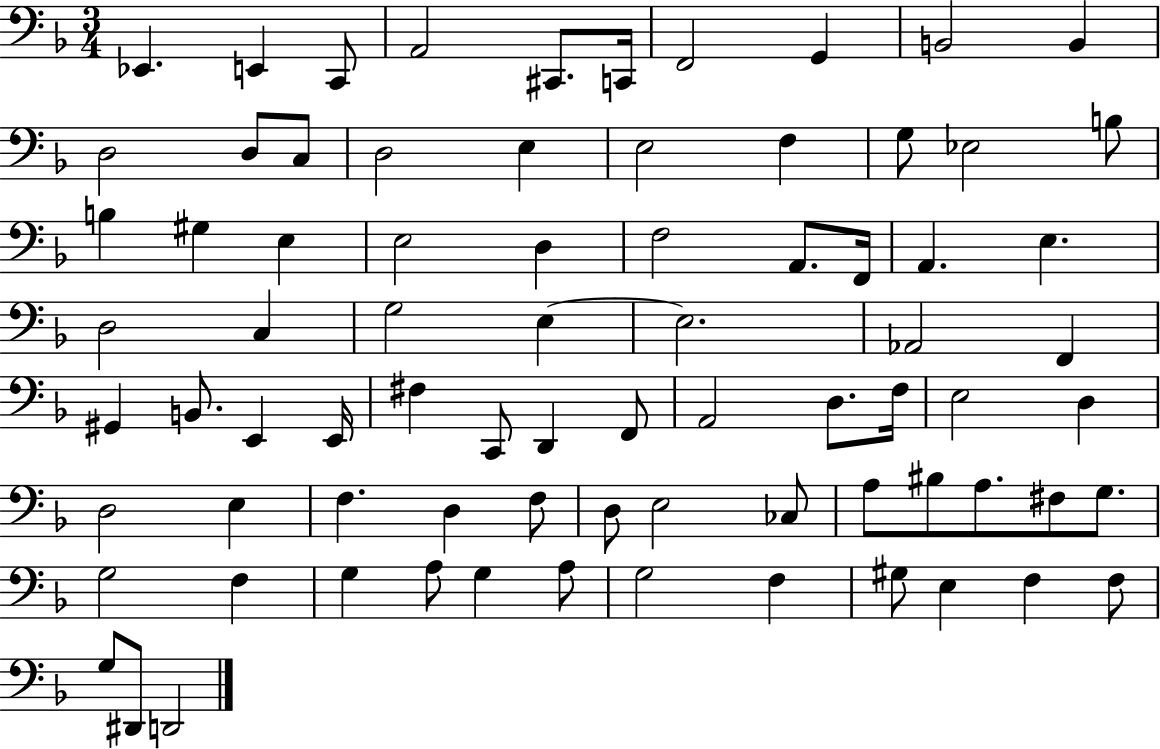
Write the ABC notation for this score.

X:1
T:
M:3/4
L:1/8
K:F clef=bass
_E,,3 =E,,2 C,, | A,,4 ^C,,3/2 =C,,/2 | F,,4 G,,2 | =B,,4 =B,,2 |
D,4 D, C, | D,4 E,2 | E,4 F,2 | G, _E,4 =B, |
=B,2 ^G,2 E,2 | E,4 D,2 | F,4 A,,3/2 F,,/2 | A,,3 E,3 |
D,4 C,2 | G,4 E,2- | E,6 | _A,,4 F,,2 |
^G,,2 =B,,3/2 E,,2 E,,/2 | ^F,2 C,, D,,2 =F,, | A,,4 D,3/2 F,/2 | E,4 D,2 |
D,4 E,2 | F,3 D,2 F, | D, E,4 _C, | A, ^B, A,3/2 ^F, G,3/2 |
G,4 F,2 | G,2 A, G,2 A, | G,4 F,2 | ^G, E,2 F,2 F, |
G, ^D,, =D,,4 |]